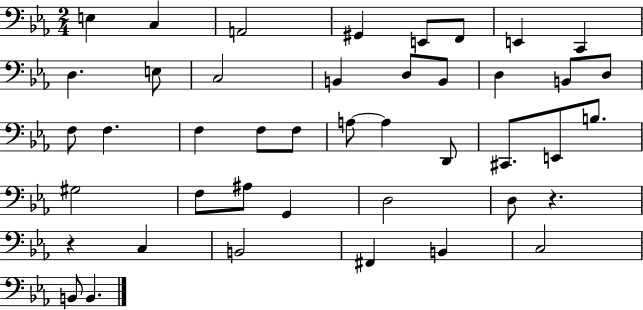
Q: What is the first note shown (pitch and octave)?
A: E3